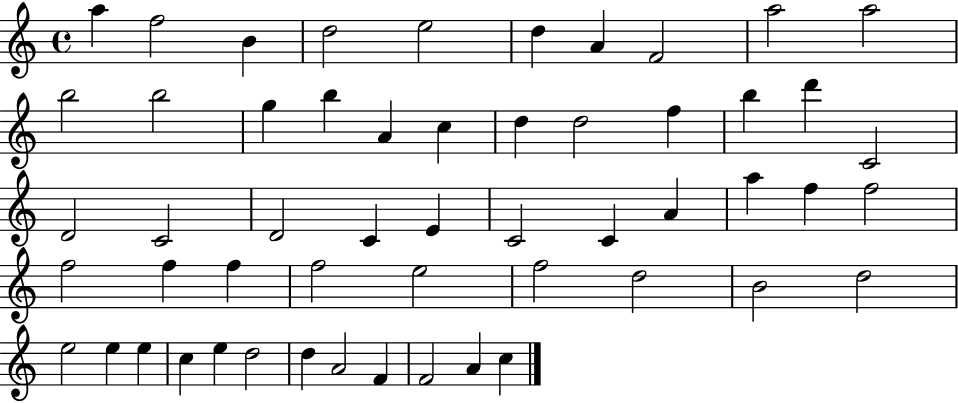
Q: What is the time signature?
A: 4/4